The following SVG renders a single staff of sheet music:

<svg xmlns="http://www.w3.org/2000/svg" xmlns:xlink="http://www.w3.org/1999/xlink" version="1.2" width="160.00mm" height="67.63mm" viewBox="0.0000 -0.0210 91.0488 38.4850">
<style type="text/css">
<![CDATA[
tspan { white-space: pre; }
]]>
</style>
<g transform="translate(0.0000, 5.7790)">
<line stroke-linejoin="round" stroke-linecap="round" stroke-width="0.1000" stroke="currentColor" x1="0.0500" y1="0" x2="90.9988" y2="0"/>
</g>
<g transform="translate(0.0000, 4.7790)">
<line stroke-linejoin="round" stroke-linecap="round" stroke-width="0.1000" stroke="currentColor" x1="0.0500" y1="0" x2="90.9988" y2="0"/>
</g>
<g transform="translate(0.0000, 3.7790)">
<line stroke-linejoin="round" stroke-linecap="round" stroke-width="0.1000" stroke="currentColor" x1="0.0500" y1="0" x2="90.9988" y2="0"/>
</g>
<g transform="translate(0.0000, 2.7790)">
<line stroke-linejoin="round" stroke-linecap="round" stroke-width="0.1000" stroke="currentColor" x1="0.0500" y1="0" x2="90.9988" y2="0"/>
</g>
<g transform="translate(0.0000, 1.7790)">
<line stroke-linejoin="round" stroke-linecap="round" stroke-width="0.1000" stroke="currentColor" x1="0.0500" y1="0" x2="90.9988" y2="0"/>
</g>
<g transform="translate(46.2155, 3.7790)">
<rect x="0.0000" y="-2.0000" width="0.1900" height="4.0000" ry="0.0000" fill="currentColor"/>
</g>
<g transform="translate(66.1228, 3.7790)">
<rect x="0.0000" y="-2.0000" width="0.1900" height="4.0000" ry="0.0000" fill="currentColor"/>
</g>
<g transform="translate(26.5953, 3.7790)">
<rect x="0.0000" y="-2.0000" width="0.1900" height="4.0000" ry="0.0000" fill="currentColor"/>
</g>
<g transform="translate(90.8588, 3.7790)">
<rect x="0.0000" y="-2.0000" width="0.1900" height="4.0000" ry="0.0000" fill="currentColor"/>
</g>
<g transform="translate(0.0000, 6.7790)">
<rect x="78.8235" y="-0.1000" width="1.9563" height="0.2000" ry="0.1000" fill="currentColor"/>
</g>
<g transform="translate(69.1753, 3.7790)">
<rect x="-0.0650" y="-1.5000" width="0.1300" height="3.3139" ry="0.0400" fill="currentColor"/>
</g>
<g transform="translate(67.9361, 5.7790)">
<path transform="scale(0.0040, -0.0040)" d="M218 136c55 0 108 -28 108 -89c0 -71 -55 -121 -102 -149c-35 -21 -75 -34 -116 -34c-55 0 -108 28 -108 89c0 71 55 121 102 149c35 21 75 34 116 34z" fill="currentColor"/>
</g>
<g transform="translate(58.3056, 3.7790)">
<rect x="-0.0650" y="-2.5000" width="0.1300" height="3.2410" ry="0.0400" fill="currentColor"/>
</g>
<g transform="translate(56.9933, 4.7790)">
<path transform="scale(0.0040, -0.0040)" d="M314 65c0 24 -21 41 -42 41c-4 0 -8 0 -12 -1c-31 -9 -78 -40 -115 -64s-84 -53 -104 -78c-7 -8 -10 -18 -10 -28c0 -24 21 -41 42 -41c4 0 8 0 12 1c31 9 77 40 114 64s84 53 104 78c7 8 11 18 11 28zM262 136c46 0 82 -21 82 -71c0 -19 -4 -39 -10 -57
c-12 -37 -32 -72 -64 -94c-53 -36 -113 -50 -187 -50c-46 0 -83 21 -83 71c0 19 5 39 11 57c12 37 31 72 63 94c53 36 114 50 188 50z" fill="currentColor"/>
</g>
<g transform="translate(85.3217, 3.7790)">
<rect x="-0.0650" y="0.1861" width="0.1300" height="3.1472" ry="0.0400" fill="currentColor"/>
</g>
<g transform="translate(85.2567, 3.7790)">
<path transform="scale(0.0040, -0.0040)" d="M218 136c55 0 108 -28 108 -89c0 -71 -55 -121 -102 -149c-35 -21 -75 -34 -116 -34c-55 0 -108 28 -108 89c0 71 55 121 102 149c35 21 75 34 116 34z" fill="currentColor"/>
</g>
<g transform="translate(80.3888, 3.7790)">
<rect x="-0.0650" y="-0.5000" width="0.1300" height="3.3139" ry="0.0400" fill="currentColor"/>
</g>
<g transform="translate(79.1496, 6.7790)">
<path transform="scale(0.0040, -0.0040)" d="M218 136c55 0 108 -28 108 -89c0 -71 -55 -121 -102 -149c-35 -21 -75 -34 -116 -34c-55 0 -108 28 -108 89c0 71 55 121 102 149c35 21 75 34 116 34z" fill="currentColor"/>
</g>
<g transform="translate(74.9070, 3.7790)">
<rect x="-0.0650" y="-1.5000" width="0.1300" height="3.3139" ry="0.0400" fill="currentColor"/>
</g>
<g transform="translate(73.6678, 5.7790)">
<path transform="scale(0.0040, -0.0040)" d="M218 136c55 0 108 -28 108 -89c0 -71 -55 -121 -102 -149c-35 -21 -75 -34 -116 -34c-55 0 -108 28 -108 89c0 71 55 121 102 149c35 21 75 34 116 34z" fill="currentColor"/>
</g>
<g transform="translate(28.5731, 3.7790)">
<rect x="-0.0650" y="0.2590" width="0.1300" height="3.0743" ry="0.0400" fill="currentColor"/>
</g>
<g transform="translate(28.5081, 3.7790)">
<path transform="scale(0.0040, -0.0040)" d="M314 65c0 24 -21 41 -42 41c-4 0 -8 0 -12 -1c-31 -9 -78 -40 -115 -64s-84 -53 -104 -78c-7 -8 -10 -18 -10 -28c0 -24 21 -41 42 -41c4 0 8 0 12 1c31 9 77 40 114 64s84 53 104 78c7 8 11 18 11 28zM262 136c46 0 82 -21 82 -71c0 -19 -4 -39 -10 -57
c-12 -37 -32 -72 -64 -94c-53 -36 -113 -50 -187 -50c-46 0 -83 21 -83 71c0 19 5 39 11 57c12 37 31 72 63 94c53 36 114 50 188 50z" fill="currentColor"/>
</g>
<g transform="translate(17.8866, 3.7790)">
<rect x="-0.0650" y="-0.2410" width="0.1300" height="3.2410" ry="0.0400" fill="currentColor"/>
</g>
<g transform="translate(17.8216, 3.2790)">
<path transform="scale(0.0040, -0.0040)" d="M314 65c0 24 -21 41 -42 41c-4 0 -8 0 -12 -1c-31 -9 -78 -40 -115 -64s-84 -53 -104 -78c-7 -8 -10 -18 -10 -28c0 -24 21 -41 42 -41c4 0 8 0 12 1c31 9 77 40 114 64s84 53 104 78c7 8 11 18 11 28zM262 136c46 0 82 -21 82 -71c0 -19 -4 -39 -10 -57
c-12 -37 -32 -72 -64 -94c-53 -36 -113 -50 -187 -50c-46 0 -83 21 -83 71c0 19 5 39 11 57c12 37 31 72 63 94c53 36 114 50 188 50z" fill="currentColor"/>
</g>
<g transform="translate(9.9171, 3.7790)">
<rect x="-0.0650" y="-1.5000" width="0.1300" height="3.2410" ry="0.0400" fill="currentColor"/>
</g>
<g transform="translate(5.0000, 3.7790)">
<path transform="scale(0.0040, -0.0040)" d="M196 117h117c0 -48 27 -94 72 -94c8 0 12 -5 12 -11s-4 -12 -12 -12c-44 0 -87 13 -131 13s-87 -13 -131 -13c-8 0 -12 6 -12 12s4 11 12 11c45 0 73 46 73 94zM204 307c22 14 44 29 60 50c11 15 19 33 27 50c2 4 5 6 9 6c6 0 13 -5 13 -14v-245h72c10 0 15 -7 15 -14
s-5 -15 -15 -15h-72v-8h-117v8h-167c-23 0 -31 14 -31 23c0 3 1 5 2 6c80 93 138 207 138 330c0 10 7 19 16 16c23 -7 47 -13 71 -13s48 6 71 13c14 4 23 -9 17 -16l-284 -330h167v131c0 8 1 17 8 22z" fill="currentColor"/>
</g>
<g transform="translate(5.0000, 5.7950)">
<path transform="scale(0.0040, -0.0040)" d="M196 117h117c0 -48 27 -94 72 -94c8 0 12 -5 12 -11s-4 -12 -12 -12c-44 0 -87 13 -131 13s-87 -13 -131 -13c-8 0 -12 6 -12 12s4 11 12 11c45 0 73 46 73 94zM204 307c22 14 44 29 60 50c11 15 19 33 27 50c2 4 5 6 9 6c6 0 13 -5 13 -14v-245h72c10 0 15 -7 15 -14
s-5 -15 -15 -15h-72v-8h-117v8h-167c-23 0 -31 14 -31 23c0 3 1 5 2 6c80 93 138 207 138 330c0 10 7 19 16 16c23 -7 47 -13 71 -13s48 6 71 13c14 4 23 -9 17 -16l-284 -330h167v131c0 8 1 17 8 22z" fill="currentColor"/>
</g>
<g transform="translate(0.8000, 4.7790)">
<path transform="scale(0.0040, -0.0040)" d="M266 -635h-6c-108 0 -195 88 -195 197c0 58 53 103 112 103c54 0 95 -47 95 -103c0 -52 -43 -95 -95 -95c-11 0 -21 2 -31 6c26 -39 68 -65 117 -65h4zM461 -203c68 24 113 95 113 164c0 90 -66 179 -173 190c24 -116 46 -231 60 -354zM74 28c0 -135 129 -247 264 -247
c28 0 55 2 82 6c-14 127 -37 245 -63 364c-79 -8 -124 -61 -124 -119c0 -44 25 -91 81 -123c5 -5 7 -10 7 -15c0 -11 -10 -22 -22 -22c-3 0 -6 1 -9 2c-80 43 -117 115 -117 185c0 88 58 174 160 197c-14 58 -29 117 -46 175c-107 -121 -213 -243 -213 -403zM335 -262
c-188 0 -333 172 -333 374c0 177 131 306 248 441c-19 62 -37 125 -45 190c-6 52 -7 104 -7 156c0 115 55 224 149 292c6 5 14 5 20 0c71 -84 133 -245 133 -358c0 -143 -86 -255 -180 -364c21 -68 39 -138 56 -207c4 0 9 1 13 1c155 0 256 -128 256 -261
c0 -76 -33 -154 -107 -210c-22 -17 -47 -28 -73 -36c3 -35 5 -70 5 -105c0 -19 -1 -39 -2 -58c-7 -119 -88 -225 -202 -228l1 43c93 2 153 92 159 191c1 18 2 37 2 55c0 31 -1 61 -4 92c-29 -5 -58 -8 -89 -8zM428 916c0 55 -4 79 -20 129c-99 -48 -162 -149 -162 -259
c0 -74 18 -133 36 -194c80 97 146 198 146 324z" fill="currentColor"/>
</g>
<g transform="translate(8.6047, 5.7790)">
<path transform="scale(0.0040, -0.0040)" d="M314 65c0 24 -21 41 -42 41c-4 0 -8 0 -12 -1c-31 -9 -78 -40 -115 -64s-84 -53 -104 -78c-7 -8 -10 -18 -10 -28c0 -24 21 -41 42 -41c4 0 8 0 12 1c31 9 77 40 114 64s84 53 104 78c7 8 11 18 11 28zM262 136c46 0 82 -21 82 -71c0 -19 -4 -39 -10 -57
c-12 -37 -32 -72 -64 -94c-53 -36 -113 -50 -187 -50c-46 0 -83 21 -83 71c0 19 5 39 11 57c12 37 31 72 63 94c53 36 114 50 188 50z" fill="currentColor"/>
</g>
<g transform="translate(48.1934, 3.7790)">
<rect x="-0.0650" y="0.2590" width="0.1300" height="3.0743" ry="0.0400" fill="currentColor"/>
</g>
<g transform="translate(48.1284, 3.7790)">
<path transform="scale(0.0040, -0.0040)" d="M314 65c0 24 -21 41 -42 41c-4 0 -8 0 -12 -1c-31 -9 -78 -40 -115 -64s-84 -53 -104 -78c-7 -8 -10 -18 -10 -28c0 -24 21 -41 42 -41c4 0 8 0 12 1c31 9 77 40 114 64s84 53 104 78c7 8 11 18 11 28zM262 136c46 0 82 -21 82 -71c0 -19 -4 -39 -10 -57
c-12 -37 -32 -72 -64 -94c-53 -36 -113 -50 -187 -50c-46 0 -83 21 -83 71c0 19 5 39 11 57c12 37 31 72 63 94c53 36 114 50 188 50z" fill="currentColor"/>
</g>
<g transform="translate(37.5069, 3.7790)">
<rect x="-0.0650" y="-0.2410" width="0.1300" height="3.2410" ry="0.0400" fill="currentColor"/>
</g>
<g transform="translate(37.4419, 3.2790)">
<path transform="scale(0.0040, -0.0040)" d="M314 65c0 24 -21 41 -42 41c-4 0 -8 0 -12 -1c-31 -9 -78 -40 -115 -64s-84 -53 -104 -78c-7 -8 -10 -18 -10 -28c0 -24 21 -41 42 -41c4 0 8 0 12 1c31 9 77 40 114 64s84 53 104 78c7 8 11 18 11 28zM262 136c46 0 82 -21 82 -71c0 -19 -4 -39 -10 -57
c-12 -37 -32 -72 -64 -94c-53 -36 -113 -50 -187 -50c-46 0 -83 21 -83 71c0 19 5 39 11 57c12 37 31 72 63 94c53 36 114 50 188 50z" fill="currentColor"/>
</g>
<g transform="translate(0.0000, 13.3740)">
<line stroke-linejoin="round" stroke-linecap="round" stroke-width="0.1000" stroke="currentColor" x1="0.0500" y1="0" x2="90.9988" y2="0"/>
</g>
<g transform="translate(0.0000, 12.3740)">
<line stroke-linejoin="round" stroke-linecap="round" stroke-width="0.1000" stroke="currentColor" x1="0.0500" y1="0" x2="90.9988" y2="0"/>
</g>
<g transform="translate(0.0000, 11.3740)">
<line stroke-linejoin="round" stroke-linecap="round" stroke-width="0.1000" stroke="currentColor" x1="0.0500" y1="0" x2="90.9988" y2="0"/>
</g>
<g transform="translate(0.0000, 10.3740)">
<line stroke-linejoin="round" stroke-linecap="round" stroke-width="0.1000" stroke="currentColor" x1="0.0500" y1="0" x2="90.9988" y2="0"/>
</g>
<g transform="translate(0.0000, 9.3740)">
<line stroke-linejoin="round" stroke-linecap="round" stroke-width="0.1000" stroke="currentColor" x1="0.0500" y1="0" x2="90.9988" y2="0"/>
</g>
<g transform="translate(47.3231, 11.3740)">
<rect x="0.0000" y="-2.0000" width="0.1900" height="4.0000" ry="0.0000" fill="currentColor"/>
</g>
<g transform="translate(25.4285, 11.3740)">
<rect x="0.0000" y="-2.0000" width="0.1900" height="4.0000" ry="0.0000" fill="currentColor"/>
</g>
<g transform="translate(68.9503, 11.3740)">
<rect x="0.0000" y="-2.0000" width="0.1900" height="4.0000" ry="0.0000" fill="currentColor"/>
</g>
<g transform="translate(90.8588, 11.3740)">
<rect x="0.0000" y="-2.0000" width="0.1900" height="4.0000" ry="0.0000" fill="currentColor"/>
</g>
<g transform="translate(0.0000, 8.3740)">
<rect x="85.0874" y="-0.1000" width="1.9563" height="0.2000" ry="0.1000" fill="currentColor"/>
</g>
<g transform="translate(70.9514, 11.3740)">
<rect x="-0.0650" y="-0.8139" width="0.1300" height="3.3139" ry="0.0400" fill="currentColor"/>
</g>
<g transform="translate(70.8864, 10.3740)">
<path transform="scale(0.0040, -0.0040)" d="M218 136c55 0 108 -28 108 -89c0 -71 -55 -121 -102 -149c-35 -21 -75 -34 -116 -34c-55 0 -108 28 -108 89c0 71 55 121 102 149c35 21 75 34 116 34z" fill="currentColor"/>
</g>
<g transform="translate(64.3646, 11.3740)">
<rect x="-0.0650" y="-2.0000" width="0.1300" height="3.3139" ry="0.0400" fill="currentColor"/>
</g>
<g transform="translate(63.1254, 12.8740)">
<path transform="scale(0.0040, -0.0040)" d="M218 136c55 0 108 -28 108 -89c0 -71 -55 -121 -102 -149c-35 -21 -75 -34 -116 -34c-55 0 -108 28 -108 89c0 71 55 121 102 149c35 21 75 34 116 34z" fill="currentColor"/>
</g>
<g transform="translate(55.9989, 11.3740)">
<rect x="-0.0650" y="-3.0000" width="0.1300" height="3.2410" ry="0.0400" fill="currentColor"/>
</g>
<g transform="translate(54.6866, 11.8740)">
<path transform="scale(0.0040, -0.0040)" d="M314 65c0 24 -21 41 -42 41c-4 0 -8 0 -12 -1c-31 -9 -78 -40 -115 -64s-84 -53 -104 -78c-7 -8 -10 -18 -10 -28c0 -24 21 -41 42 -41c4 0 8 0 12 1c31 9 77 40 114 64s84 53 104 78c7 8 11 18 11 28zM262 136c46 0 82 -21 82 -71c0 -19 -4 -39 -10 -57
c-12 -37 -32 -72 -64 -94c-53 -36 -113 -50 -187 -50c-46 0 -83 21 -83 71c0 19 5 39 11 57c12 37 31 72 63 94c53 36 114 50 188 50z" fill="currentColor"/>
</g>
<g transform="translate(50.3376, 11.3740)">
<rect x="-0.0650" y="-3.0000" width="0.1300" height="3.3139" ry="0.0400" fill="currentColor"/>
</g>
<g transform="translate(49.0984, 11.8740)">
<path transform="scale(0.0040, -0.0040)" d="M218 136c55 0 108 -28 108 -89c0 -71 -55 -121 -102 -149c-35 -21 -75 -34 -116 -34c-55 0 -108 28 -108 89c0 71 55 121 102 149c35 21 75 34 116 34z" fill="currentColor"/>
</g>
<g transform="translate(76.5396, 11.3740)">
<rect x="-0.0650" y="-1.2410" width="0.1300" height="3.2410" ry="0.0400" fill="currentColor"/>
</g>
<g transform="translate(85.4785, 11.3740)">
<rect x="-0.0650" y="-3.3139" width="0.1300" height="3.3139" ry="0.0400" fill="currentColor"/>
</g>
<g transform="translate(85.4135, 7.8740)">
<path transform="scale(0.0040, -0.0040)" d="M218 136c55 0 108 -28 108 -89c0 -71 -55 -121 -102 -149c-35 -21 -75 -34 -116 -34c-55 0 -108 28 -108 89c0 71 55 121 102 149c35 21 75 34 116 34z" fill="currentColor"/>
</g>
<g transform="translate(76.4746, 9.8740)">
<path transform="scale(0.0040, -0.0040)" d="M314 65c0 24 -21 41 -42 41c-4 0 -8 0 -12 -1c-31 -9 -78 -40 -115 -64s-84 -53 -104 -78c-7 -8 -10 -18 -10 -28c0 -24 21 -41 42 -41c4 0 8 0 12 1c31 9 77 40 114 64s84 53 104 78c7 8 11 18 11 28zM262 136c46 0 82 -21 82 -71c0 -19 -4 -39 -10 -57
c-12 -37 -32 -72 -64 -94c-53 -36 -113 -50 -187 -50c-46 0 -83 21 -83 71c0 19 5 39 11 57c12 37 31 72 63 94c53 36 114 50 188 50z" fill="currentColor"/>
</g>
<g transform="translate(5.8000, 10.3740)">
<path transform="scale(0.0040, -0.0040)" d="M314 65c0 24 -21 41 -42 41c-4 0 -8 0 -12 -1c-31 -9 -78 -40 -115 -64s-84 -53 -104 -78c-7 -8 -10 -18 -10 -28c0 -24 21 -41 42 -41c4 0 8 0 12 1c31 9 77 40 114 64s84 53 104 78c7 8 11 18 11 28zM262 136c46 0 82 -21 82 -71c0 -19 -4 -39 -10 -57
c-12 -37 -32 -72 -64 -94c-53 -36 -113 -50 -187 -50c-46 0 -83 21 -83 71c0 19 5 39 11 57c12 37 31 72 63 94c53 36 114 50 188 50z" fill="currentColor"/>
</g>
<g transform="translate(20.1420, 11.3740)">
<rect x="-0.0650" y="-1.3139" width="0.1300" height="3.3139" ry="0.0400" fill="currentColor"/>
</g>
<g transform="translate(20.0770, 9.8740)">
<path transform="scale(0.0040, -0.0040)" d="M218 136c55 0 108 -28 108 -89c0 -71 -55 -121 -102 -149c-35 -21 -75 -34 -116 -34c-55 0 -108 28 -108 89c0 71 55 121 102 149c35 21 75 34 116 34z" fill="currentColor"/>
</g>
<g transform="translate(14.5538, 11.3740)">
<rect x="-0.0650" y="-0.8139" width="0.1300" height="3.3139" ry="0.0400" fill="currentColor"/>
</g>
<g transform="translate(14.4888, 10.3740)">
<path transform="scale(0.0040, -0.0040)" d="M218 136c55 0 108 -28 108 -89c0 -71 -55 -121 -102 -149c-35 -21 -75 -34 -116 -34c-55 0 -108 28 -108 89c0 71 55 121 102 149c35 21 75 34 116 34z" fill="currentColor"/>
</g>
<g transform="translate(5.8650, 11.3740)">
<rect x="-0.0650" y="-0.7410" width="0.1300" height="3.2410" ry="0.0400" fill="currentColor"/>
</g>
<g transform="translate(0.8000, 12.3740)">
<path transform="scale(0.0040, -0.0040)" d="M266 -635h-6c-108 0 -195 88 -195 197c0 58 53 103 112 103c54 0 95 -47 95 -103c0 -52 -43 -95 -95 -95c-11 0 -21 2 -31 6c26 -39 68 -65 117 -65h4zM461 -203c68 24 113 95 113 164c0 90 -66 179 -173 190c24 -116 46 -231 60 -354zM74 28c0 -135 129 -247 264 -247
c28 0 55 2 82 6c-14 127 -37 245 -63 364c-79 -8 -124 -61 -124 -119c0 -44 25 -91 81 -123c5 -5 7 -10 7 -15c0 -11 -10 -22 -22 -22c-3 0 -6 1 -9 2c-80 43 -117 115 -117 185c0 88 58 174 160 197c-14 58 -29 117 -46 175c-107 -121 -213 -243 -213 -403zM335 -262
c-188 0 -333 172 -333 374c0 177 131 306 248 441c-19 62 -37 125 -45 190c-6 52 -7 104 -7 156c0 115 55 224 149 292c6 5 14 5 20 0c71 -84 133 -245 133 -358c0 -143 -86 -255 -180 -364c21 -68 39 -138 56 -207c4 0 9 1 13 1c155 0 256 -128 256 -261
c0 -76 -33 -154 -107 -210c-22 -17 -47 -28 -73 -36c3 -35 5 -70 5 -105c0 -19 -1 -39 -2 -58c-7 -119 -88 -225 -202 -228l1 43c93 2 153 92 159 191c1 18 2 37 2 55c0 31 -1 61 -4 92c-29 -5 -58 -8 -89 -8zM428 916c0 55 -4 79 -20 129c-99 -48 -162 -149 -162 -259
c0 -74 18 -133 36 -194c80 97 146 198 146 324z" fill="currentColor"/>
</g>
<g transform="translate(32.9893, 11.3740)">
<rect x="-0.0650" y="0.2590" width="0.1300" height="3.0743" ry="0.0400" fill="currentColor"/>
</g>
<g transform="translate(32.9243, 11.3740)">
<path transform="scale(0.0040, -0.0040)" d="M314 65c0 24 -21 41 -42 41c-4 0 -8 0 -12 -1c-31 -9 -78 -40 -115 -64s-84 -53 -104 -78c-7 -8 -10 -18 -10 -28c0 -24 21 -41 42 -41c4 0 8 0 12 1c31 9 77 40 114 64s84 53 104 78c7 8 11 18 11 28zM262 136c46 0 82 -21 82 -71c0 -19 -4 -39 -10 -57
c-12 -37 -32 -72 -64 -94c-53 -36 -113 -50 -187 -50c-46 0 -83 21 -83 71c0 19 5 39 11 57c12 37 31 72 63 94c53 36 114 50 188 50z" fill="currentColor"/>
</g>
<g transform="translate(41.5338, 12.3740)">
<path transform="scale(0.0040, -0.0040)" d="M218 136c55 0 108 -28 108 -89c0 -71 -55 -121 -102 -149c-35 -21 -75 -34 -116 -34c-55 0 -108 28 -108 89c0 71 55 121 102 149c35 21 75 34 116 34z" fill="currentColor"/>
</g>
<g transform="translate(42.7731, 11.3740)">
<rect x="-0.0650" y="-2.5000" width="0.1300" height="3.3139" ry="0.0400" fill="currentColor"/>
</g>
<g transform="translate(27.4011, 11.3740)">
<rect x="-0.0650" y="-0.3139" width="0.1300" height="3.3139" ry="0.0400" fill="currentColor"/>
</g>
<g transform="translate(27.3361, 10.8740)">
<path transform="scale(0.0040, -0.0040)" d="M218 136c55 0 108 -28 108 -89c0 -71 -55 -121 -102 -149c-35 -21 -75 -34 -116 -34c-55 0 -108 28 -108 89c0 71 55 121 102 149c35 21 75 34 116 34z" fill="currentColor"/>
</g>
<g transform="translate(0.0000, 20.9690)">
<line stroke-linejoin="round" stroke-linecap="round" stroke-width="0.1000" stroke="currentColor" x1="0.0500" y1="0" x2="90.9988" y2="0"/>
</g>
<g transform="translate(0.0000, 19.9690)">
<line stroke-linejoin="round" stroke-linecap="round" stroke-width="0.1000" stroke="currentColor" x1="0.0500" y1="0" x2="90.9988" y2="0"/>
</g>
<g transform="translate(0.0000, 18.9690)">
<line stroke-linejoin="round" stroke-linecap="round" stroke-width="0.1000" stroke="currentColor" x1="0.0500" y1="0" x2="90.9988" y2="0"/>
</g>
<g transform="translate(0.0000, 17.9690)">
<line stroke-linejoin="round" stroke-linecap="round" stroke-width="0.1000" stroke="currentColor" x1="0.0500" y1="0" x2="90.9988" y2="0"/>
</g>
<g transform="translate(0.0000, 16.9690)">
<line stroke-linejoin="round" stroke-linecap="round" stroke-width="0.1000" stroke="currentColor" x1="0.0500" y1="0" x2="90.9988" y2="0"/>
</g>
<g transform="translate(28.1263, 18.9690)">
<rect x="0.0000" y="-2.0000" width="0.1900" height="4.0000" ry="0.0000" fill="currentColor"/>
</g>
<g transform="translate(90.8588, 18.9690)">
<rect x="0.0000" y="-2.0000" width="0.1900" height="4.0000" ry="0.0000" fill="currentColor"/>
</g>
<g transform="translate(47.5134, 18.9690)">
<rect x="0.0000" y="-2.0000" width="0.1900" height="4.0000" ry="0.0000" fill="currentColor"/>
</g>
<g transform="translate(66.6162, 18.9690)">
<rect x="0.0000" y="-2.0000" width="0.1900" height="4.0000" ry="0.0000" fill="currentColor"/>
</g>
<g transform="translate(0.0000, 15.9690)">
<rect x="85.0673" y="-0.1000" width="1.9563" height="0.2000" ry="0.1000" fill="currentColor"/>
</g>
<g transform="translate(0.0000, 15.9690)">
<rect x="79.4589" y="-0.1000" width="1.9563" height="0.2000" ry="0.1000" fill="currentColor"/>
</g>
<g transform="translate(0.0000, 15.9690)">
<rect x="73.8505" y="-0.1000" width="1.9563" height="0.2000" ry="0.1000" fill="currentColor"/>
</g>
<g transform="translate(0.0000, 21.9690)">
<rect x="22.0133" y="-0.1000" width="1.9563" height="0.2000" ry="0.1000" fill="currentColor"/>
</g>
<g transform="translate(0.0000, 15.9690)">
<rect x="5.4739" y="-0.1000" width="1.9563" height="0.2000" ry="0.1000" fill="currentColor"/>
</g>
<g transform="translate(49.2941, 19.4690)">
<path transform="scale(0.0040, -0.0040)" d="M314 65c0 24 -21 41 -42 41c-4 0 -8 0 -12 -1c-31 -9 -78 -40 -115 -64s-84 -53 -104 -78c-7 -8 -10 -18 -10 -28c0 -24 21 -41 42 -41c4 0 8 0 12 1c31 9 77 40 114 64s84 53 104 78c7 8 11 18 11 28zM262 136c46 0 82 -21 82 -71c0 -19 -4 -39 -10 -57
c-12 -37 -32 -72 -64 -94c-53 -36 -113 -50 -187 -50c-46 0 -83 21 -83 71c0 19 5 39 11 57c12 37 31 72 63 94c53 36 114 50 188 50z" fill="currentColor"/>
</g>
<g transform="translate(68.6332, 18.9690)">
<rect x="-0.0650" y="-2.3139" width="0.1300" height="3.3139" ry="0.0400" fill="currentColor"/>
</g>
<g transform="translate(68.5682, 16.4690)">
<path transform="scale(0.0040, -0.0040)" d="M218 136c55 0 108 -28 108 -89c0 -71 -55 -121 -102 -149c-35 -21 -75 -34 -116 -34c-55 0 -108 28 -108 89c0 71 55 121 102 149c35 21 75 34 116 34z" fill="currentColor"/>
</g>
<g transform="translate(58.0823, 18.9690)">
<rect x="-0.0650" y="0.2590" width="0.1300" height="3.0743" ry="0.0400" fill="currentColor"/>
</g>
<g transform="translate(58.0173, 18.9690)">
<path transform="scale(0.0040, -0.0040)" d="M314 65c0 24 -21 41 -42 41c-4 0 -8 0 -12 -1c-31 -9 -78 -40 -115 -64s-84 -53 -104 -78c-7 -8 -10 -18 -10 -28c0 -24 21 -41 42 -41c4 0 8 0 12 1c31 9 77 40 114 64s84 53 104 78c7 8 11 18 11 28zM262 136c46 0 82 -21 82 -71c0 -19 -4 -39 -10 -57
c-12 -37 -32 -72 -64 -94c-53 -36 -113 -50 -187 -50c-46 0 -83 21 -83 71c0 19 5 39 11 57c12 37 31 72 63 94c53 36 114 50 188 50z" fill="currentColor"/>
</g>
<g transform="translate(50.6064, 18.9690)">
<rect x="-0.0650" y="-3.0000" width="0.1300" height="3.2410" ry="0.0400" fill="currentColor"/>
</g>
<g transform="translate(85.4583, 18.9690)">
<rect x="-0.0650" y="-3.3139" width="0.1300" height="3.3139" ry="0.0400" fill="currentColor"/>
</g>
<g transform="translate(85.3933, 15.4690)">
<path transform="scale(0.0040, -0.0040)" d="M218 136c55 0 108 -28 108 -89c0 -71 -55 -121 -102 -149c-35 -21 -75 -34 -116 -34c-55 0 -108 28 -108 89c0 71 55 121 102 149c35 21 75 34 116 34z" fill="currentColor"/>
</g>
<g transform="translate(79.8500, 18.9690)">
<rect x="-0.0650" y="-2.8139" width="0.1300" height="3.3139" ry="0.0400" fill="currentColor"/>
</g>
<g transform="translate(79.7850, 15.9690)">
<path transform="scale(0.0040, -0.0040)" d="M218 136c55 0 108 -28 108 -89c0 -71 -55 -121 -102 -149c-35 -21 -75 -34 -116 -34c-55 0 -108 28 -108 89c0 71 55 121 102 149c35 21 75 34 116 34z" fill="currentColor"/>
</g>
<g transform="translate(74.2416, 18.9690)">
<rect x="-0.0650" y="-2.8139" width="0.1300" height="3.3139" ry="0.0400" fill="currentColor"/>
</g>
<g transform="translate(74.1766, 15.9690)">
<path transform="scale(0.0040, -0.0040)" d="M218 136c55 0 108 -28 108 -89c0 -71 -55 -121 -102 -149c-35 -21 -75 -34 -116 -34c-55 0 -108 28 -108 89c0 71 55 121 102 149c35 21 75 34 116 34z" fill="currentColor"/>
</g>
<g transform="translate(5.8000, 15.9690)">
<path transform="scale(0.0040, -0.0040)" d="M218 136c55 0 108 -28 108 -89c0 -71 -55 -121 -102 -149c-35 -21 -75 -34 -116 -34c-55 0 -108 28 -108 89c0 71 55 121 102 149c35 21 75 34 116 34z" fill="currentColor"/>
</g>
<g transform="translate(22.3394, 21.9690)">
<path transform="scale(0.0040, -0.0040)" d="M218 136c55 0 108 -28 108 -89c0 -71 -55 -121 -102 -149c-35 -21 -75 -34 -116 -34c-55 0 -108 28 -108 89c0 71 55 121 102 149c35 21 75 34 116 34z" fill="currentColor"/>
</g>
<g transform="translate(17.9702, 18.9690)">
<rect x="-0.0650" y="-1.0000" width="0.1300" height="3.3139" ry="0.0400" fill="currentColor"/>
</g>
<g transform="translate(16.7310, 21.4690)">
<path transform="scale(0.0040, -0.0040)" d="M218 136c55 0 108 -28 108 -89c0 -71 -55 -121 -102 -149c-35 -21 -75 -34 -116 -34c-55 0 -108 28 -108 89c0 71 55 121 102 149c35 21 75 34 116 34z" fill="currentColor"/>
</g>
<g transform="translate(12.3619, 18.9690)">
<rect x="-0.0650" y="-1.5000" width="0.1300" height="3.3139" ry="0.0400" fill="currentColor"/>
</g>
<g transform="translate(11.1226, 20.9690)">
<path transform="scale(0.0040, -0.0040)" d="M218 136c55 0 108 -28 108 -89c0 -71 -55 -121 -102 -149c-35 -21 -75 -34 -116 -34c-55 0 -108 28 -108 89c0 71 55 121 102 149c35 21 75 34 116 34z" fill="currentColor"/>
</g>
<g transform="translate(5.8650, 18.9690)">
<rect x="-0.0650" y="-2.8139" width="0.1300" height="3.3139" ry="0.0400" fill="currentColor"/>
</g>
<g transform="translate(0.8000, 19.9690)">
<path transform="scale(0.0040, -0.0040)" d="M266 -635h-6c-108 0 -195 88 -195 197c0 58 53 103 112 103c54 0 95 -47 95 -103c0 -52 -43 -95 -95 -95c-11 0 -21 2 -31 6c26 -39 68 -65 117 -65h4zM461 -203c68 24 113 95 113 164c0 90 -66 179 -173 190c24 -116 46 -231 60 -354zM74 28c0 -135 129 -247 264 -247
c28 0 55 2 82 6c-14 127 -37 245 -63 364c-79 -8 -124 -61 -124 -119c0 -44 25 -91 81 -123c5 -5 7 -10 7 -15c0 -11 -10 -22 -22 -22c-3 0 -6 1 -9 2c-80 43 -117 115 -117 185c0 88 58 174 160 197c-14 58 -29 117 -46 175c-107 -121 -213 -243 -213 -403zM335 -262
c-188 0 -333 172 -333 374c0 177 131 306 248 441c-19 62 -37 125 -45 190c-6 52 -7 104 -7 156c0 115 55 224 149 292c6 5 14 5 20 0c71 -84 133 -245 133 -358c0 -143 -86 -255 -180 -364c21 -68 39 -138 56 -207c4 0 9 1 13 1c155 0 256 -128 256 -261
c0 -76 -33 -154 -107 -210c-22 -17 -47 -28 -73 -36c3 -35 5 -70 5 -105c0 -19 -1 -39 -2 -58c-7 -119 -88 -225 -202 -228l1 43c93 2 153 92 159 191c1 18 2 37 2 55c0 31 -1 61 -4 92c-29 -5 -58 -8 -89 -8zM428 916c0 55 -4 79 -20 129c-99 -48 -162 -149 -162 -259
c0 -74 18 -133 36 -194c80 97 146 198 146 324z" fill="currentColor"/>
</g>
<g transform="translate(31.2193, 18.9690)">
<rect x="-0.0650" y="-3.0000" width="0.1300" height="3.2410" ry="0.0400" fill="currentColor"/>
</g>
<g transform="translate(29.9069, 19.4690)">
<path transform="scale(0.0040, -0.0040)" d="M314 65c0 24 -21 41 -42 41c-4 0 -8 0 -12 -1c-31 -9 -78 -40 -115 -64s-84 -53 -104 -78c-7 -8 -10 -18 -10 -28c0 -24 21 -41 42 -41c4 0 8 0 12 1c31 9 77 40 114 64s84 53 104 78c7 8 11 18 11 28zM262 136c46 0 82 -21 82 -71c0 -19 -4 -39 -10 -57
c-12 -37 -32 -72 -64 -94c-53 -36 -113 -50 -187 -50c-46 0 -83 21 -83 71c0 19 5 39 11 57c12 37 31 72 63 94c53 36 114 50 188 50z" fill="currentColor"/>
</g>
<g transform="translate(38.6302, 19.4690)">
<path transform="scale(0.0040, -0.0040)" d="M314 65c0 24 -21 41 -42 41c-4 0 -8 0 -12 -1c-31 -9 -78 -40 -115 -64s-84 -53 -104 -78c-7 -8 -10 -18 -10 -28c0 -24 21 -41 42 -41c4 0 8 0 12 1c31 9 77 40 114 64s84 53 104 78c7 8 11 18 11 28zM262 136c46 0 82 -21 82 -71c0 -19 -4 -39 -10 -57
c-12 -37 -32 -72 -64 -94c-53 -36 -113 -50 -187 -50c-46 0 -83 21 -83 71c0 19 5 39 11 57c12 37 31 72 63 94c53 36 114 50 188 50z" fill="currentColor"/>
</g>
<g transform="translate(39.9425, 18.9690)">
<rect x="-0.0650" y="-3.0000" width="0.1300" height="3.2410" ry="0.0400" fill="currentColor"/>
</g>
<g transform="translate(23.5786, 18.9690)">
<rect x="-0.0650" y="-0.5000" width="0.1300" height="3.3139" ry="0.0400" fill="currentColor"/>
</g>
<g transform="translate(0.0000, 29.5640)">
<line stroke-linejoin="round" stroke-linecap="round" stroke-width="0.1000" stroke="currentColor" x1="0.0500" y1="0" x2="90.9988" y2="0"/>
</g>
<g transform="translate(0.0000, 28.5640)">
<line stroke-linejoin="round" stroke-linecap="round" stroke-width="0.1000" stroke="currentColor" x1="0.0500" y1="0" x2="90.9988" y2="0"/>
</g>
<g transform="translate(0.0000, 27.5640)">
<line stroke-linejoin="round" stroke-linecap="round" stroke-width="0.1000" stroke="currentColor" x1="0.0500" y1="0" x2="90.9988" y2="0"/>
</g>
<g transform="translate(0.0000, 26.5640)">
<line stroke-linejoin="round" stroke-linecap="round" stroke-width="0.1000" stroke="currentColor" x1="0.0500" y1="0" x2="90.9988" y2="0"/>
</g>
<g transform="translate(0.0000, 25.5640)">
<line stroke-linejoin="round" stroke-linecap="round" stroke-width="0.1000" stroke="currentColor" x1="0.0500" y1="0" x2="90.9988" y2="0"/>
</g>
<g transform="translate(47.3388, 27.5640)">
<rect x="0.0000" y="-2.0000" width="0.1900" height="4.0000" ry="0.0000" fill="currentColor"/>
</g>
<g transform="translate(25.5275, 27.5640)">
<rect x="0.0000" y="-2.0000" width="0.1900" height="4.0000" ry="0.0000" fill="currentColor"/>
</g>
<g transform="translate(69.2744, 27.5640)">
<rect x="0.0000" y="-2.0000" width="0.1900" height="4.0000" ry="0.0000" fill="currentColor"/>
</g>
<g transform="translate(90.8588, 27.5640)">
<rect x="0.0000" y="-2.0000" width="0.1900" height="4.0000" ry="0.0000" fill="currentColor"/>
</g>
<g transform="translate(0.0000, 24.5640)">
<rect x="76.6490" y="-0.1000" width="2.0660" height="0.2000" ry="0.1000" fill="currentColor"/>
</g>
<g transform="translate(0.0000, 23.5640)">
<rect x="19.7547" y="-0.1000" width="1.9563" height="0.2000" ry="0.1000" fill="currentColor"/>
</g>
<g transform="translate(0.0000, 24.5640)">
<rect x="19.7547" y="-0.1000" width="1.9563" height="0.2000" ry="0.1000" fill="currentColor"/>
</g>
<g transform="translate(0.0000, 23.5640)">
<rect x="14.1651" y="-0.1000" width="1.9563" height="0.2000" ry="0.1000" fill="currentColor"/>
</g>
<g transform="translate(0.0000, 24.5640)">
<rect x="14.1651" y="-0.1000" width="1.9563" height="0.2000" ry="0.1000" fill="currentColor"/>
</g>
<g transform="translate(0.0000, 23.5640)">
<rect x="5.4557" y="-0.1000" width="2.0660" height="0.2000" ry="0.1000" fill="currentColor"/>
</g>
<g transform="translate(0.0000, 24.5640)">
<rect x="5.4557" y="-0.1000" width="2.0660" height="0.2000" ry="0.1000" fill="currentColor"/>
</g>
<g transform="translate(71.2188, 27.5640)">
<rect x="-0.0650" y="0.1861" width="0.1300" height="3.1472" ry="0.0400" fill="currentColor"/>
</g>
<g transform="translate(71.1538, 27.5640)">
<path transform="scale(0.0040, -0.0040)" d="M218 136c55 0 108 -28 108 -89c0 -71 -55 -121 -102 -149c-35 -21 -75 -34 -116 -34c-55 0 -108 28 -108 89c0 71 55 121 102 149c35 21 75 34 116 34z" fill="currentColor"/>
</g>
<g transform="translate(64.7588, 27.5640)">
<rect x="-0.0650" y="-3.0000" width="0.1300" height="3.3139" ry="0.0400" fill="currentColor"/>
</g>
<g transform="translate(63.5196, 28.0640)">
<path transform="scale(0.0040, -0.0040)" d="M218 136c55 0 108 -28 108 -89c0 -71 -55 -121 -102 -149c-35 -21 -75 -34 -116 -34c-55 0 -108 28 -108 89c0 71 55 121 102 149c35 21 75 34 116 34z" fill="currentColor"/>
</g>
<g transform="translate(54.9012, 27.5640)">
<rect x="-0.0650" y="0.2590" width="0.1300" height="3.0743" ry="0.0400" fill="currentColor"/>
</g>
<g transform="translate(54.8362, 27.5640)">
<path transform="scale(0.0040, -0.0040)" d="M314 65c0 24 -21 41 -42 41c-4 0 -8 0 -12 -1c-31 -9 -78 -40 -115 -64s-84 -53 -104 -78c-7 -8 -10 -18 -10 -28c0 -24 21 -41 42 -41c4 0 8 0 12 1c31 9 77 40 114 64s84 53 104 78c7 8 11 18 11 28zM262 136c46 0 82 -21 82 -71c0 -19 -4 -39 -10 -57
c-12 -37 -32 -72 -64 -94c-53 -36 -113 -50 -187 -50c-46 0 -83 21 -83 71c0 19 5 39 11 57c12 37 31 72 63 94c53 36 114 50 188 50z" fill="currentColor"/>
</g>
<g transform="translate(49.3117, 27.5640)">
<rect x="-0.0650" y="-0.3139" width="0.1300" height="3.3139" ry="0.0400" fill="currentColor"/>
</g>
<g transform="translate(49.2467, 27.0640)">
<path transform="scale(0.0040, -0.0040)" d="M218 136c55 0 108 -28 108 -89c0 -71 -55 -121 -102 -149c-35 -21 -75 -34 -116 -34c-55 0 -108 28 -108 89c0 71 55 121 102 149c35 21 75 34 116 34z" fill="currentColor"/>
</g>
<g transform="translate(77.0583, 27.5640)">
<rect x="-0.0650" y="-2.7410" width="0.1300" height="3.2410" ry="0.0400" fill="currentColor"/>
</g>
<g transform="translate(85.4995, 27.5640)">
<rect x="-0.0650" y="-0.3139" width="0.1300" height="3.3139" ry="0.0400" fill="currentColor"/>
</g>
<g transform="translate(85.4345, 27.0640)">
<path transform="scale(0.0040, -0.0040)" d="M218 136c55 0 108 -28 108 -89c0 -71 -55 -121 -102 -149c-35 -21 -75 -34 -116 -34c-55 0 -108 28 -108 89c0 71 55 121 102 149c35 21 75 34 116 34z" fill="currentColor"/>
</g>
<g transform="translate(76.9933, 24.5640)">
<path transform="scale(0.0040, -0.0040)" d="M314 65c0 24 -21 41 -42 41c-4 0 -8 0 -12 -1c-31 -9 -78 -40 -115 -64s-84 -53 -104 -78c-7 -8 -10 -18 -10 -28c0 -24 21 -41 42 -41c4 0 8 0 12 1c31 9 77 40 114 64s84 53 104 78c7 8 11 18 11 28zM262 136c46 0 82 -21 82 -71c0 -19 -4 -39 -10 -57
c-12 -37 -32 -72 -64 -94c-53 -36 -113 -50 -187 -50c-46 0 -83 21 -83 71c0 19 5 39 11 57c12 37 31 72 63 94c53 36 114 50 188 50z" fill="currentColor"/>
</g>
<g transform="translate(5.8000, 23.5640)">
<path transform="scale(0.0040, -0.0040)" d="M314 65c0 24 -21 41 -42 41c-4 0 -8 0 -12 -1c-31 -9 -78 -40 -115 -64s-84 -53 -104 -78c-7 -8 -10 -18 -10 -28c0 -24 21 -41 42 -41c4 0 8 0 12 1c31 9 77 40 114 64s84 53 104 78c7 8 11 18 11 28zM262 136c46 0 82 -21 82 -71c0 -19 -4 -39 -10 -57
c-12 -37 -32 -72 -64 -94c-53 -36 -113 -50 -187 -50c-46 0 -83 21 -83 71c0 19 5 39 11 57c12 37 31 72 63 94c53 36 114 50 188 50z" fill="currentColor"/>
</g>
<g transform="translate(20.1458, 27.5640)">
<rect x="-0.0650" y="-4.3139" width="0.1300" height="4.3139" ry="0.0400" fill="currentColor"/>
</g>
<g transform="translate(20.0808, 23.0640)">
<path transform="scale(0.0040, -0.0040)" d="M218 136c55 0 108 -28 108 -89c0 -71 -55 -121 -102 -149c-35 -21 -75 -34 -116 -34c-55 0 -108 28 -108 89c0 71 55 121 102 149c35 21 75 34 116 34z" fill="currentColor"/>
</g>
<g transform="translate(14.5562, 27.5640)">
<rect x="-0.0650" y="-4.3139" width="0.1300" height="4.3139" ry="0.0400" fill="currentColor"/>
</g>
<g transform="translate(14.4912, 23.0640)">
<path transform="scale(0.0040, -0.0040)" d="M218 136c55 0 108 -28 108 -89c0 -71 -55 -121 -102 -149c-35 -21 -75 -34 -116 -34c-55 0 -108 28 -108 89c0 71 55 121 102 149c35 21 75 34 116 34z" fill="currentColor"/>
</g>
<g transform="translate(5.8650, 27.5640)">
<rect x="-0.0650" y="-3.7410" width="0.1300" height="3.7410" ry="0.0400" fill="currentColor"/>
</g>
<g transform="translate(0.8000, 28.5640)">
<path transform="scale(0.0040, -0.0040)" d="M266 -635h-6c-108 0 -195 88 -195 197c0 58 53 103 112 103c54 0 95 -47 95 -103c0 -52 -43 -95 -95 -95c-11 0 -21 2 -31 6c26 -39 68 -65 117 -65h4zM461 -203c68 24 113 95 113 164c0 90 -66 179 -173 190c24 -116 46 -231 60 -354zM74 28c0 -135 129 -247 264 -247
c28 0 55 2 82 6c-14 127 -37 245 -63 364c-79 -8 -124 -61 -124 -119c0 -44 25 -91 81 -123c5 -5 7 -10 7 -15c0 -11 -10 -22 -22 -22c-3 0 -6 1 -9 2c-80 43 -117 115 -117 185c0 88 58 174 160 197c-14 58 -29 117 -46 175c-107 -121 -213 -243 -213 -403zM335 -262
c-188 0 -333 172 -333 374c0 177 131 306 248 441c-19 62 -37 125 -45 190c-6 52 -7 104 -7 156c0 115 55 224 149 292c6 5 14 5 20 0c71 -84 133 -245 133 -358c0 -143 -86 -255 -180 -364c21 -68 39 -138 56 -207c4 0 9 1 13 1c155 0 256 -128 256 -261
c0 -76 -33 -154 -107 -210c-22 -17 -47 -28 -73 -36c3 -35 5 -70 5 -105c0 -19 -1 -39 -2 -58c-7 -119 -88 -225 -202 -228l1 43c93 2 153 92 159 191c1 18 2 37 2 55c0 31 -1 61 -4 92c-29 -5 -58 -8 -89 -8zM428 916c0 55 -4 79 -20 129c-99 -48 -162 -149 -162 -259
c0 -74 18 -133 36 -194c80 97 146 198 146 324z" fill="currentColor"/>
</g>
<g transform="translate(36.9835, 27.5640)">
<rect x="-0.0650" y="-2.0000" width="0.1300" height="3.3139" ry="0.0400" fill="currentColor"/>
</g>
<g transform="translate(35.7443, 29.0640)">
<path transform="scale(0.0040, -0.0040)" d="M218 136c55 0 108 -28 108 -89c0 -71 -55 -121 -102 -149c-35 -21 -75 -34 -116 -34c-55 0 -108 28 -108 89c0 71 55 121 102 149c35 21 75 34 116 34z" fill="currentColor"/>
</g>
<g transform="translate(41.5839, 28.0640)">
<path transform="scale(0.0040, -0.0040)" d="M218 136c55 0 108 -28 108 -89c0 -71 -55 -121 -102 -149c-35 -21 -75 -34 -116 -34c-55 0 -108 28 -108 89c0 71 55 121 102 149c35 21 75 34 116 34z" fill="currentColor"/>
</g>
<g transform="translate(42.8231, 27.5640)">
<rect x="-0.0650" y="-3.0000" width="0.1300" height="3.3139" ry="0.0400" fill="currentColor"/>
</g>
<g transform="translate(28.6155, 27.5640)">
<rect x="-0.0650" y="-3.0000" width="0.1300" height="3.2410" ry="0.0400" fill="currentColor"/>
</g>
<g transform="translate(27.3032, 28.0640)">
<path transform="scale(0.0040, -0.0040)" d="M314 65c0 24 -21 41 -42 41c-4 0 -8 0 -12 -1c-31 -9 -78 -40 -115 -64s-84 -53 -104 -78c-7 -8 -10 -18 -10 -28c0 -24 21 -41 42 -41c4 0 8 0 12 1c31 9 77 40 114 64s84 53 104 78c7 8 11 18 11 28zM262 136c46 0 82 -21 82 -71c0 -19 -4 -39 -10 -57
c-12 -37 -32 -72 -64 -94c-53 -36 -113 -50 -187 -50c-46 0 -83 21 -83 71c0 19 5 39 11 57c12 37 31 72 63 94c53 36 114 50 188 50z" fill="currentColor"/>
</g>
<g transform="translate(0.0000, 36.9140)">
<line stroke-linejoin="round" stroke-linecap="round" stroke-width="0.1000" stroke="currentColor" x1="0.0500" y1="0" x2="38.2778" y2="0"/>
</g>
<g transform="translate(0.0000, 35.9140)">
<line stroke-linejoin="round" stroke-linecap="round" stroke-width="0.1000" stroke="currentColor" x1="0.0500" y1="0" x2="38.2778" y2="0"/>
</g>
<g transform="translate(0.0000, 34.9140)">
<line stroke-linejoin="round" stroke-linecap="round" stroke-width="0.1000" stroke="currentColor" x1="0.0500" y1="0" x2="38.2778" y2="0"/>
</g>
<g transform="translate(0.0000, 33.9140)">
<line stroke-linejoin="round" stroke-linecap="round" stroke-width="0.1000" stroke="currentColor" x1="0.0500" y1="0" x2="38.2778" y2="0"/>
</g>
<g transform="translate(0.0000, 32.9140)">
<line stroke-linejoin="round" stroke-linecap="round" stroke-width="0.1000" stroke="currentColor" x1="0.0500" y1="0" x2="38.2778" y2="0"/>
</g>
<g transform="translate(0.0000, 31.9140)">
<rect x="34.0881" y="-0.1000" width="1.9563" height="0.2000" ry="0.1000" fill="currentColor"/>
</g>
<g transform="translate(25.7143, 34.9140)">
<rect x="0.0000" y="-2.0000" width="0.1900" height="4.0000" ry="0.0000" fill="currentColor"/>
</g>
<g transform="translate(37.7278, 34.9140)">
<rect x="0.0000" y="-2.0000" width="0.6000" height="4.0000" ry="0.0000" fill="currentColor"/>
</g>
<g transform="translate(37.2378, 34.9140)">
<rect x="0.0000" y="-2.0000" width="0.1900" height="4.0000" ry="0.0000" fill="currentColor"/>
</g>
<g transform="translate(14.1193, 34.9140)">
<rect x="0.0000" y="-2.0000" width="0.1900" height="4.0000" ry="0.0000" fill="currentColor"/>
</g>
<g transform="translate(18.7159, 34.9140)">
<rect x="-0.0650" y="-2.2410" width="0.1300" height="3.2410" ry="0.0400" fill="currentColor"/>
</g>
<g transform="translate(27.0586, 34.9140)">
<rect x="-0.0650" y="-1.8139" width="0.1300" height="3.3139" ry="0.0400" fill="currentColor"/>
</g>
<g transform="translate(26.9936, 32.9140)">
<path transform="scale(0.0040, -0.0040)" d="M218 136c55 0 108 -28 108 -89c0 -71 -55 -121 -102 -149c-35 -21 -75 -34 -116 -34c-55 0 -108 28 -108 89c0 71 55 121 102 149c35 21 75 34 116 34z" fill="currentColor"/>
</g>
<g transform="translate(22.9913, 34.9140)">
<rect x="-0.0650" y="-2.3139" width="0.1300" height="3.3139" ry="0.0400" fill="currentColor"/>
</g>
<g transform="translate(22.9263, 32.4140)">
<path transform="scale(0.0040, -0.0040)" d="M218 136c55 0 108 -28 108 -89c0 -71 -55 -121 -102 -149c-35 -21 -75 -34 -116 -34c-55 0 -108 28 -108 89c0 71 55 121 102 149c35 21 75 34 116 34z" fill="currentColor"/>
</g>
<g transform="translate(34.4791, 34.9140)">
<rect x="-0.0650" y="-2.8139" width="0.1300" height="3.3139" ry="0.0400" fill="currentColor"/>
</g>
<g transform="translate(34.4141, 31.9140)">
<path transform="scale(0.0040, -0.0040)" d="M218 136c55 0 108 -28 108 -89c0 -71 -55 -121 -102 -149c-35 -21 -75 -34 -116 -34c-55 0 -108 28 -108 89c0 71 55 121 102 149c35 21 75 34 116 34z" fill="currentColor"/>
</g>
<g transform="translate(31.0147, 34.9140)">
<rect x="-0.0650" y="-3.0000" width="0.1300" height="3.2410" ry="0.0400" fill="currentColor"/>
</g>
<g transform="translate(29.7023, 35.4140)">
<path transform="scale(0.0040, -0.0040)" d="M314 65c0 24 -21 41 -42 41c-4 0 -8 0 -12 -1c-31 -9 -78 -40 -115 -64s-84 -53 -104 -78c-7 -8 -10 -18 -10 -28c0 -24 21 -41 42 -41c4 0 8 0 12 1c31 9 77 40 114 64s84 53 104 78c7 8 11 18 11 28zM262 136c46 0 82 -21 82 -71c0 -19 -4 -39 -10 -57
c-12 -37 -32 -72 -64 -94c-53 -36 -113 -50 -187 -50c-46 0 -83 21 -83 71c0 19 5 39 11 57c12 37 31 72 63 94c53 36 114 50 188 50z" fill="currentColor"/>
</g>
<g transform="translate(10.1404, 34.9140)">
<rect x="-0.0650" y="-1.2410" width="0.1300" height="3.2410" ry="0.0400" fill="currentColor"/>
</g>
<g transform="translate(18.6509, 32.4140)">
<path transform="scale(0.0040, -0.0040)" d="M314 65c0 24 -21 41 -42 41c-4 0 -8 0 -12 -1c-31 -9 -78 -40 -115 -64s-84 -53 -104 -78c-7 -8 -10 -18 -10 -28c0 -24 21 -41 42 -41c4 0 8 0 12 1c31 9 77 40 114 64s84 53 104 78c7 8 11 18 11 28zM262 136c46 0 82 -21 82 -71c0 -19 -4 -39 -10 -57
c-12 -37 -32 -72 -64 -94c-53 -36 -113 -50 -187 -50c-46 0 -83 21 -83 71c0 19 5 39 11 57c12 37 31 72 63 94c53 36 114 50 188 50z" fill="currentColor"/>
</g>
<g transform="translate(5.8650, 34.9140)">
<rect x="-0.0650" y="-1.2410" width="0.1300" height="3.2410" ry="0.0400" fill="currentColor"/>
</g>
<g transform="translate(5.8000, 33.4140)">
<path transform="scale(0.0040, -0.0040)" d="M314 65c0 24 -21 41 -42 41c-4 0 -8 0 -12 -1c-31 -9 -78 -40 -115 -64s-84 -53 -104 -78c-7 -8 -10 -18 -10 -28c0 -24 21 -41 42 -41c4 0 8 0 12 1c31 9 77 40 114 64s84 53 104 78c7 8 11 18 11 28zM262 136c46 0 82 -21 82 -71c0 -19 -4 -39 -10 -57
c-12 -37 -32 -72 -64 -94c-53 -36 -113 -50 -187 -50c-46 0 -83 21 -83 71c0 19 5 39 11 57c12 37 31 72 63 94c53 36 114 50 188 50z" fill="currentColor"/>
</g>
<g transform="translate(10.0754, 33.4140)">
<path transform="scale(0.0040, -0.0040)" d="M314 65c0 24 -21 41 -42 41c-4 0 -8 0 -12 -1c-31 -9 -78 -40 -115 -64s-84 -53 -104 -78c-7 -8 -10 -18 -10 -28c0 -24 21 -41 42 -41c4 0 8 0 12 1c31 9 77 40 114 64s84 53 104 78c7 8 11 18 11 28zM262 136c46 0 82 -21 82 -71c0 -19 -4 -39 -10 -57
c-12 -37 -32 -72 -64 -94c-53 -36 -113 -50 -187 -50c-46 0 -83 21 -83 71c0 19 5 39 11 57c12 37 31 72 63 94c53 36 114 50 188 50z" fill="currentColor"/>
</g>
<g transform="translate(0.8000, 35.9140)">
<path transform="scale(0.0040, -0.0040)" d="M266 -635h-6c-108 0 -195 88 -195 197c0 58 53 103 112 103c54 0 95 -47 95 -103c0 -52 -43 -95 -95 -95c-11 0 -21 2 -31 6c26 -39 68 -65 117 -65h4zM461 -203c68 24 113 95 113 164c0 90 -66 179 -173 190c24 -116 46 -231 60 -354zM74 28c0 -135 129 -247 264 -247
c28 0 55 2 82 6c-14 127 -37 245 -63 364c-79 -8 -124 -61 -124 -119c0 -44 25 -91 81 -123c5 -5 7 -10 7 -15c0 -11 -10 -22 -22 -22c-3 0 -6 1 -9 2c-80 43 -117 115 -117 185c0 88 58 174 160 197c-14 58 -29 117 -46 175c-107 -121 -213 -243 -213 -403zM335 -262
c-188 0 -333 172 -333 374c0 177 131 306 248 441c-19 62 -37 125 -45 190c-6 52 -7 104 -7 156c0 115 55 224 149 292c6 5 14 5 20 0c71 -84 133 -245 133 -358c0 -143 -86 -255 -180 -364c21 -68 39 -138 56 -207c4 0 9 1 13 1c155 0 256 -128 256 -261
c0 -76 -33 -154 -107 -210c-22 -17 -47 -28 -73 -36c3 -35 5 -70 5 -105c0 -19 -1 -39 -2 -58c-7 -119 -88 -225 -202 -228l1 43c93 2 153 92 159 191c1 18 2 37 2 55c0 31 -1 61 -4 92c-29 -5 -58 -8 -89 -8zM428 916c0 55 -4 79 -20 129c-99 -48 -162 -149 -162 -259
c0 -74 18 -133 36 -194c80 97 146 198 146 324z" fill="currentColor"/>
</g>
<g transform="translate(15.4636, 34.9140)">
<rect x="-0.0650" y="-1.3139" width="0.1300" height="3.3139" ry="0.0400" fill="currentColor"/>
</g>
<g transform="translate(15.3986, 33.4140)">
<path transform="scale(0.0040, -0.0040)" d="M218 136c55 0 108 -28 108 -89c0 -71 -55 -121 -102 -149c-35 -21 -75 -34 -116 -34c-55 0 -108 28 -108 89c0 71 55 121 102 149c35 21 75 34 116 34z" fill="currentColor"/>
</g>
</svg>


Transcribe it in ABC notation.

X:1
T:
M:4/4
L:1/8
K:C
E4 c4 | B4 c4 | B4 G4 | E2 E2 C2 B2 |
d4 d2 e2 | c2 B4 G2 | A2 A4 F2 | d2 e4 b2 |
a2 E2 D2 C2 | A4 A4 | A4 B4 | g2 a2 a2 b2 |
c'4 d'2 d'2 | A4 F2 A2 | c2 B4 A2 | B2 a4 c2 |
e4 e4 | e2 g4 g2 | f2 A4 a2 |]